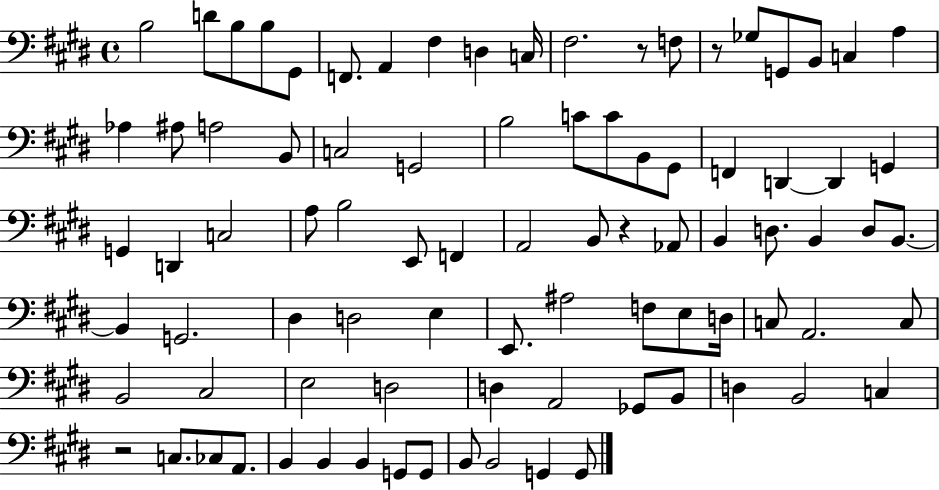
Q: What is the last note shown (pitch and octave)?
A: G2